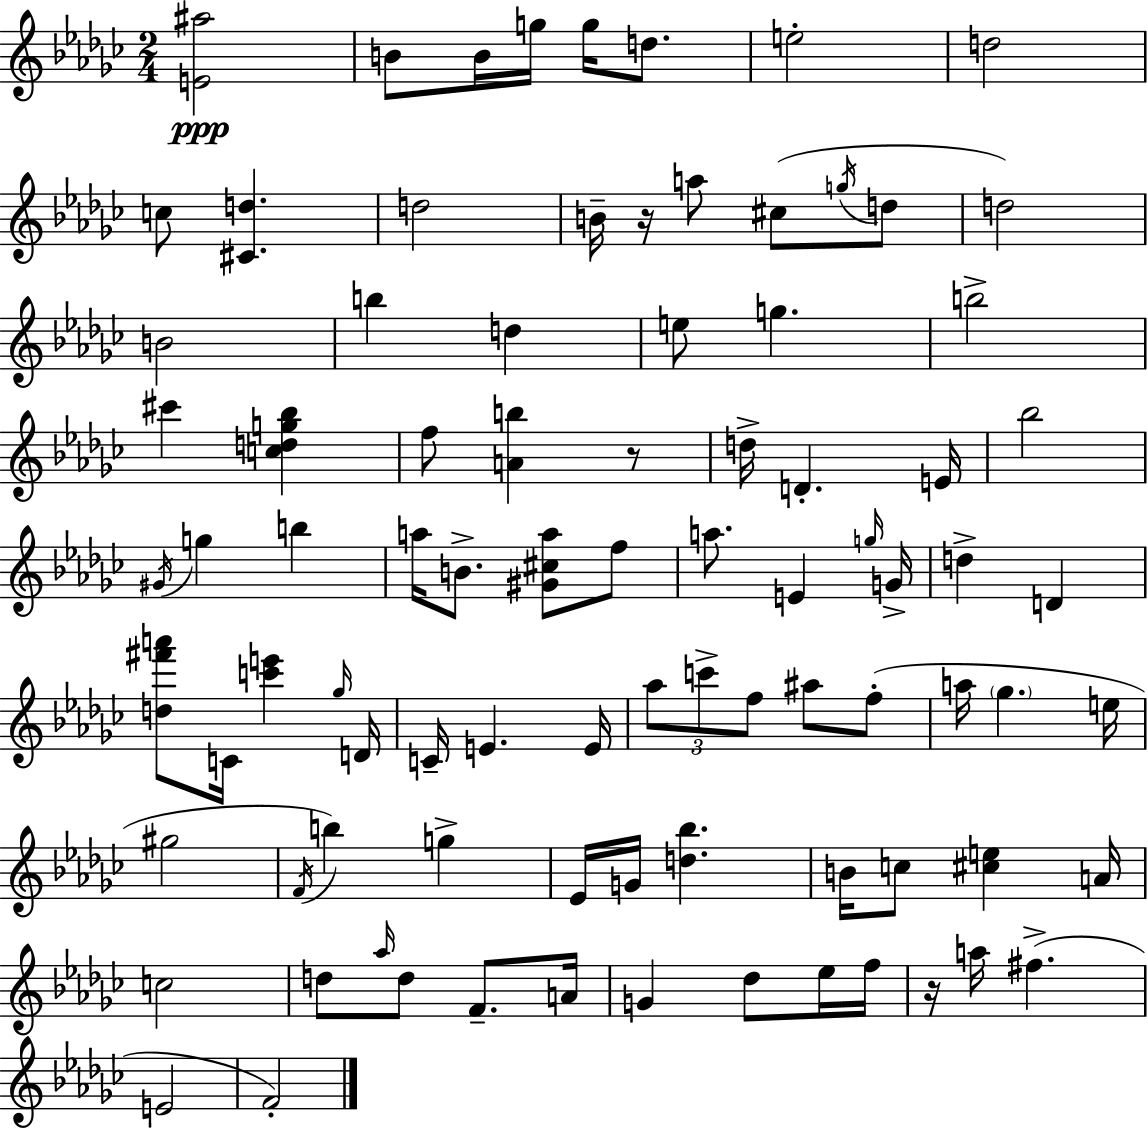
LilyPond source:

{
  \clef treble
  \numericTimeSignature
  \time 2/4
  \key ees \minor
  <e' ais''>2\ppp | b'8 b'16 g''16 g''16 d''8. | e''2-. | d''2 | \break c''8 <cis' d''>4. | d''2 | b'16-- r16 a''8 cis''8( \acciaccatura { g''16 } d''8 | d''2) | \break b'2 | b''4 d''4 | e''8 g''4. | b''2-> | \break cis'''4 <c'' d'' g'' bes''>4 | f''8 <a' b''>4 r8 | d''16-> d'4.-. e'16 | bes''2 | \break \acciaccatura { gis'16 } g''4 b''4 | a''16 b'8.-> <gis' cis'' a''>8 f''8 | a''8. e'4 \grace { g''16 } g'16-> | d''4-> d'4 | \break <d'' fis''' a'''>8 c'16 <c''' e'''>4 \grace { ges''16 } d'16 | c'16-- e'4. e'16 | \tuplet 3/2 { aes''8 c'''8-> f''8 } ais''8 f''8-.( | a''16 \parenthesize ges''4. e''16 | \break gis''2 | \acciaccatura { f'16 }) b''4 g''4-> | ees'16 g'16 <d'' bes''>4. | b'16 c''8 <cis'' e''>4 a'16 | \break c''2 | d''8 \grace { aes''16 } d''8 f'8.-- a'16 | g'4 des''8 ees''16 f''16 | r16 a''16 fis''4.->( | \break e'2 | f'2-.) | \bar "|."
}